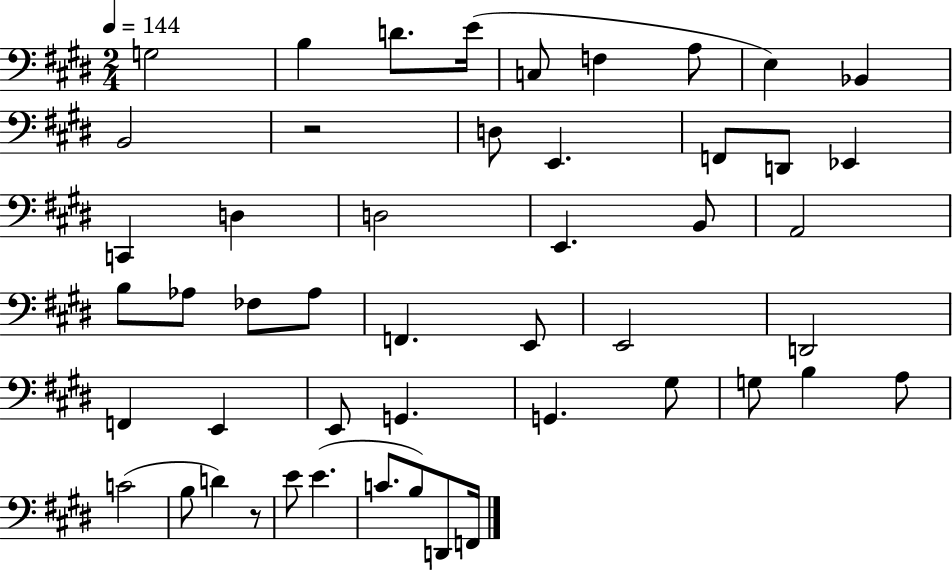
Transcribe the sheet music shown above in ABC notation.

X:1
T:
M:2/4
L:1/8
Q:1/4=144
K:E clef=bass
=G,4 | B,2 =D3/2 (E/2 | =C, =F,2 A, | E,2) _B,,2 |
B,,4 | z4 | =D, E,,3 | =F,, =D,, _E,,2 |
=C,,2 =D,2 | =D,4 | E,,3 B,, | A,,4 |
B, _A, _F, _A, | =F,,3 E,, | E,,4 | =D,,4 |
=F,,2 E,,2 | E,, =G,,3 | =G,,3 ^G, | =G, B,2 A, |
(=C4 | B, =D2) z | E (E3 | =C3/2 B,) =D,, =F,,/2 |]